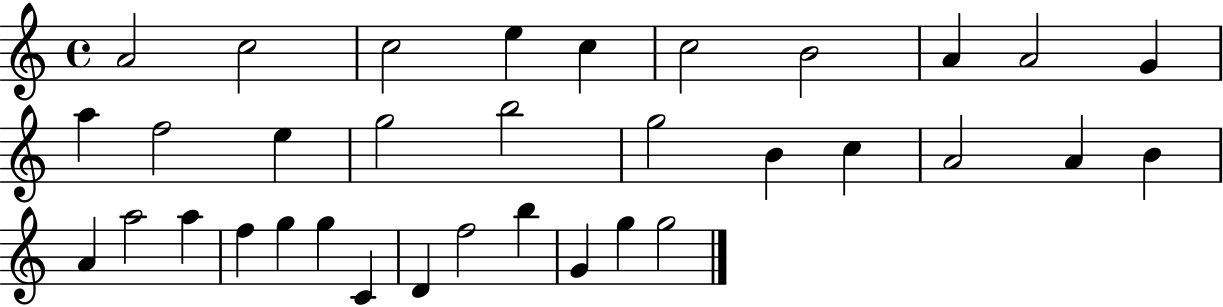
{
  \clef treble
  \time 4/4
  \defaultTimeSignature
  \key c \major
  a'2 c''2 | c''2 e''4 c''4 | c''2 b'2 | a'4 a'2 g'4 | \break a''4 f''2 e''4 | g''2 b''2 | g''2 b'4 c''4 | a'2 a'4 b'4 | \break a'4 a''2 a''4 | f''4 g''4 g''4 c'4 | d'4 f''2 b''4 | g'4 g''4 g''2 | \break \bar "|."
}